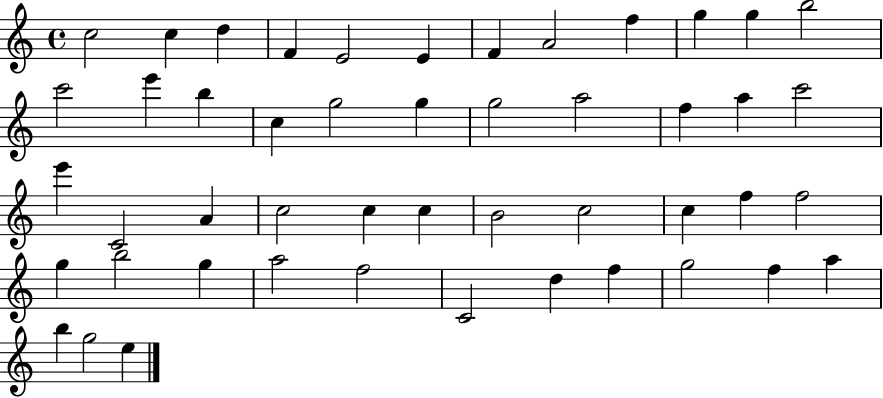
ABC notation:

X:1
T:
M:C
L:1/8
K:C
c4 c2 d2 | F2 E4 E2 | F2 A4 f2 | g2 g2 b4 |
c'4 e'2 b2 | c2 g4 g2 | g4 a4 | f2 a2 c'4 |
e'2 C4 A2 | c4 c2 c2 | B4 c4 | c2 f2 f4 |
g2 b4 g2 | a4 f4 | C4 d2 f2 | g4 f2 a2 |
b2 g4 e2 |]